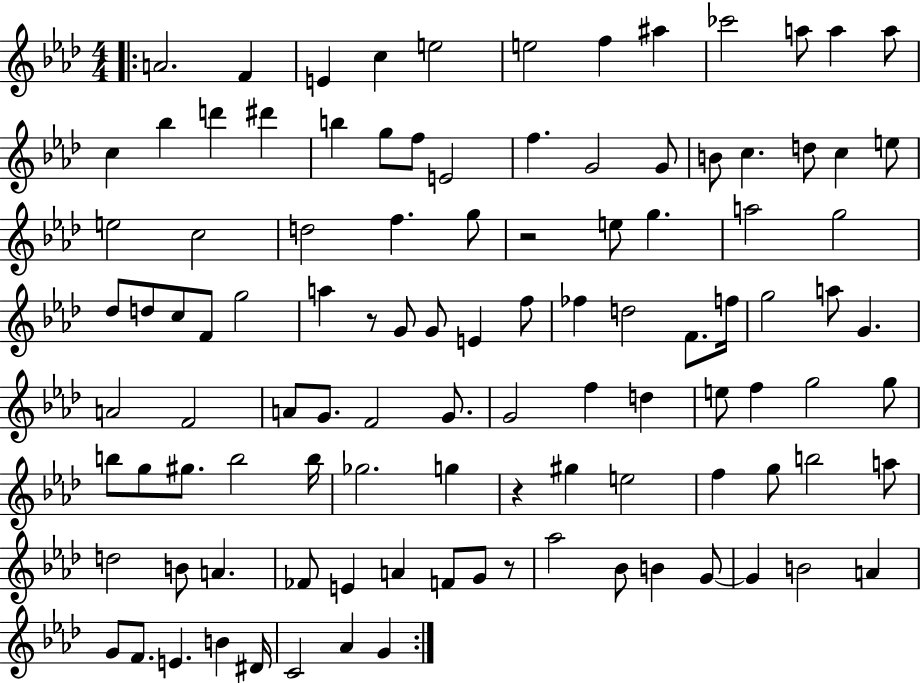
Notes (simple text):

A4/h. F4/q E4/q C5/q E5/h E5/h F5/q A#5/q Cb6/h A5/e A5/q A5/e C5/q Bb5/q D6/q D#6/q B5/q G5/e F5/e E4/h F5/q. G4/h G4/e B4/e C5/q. D5/e C5/q E5/e E5/h C5/h D5/h F5/q. G5/e R/h E5/e G5/q. A5/h G5/h Db5/e D5/e C5/e F4/e G5/h A5/q R/e G4/e G4/e E4/q F5/e Fb5/q D5/h F4/e. F5/s G5/h A5/e G4/q. A4/h F4/h A4/e G4/e. F4/h G4/e. G4/h F5/q D5/q E5/e F5/q G5/h G5/e B5/e G5/e G#5/e. B5/h B5/s Gb5/h. G5/q R/q G#5/q E5/h F5/q G5/e B5/h A5/e D5/h B4/e A4/q. Fb4/e E4/q A4/q F4/e G4/e R/e Ab5/h Bb4/e B4/q G4/e G4/q B4/h A4/q G4/e F4/e. E4/q. B4/q D#4/s C4/h Ab4/q G4/q